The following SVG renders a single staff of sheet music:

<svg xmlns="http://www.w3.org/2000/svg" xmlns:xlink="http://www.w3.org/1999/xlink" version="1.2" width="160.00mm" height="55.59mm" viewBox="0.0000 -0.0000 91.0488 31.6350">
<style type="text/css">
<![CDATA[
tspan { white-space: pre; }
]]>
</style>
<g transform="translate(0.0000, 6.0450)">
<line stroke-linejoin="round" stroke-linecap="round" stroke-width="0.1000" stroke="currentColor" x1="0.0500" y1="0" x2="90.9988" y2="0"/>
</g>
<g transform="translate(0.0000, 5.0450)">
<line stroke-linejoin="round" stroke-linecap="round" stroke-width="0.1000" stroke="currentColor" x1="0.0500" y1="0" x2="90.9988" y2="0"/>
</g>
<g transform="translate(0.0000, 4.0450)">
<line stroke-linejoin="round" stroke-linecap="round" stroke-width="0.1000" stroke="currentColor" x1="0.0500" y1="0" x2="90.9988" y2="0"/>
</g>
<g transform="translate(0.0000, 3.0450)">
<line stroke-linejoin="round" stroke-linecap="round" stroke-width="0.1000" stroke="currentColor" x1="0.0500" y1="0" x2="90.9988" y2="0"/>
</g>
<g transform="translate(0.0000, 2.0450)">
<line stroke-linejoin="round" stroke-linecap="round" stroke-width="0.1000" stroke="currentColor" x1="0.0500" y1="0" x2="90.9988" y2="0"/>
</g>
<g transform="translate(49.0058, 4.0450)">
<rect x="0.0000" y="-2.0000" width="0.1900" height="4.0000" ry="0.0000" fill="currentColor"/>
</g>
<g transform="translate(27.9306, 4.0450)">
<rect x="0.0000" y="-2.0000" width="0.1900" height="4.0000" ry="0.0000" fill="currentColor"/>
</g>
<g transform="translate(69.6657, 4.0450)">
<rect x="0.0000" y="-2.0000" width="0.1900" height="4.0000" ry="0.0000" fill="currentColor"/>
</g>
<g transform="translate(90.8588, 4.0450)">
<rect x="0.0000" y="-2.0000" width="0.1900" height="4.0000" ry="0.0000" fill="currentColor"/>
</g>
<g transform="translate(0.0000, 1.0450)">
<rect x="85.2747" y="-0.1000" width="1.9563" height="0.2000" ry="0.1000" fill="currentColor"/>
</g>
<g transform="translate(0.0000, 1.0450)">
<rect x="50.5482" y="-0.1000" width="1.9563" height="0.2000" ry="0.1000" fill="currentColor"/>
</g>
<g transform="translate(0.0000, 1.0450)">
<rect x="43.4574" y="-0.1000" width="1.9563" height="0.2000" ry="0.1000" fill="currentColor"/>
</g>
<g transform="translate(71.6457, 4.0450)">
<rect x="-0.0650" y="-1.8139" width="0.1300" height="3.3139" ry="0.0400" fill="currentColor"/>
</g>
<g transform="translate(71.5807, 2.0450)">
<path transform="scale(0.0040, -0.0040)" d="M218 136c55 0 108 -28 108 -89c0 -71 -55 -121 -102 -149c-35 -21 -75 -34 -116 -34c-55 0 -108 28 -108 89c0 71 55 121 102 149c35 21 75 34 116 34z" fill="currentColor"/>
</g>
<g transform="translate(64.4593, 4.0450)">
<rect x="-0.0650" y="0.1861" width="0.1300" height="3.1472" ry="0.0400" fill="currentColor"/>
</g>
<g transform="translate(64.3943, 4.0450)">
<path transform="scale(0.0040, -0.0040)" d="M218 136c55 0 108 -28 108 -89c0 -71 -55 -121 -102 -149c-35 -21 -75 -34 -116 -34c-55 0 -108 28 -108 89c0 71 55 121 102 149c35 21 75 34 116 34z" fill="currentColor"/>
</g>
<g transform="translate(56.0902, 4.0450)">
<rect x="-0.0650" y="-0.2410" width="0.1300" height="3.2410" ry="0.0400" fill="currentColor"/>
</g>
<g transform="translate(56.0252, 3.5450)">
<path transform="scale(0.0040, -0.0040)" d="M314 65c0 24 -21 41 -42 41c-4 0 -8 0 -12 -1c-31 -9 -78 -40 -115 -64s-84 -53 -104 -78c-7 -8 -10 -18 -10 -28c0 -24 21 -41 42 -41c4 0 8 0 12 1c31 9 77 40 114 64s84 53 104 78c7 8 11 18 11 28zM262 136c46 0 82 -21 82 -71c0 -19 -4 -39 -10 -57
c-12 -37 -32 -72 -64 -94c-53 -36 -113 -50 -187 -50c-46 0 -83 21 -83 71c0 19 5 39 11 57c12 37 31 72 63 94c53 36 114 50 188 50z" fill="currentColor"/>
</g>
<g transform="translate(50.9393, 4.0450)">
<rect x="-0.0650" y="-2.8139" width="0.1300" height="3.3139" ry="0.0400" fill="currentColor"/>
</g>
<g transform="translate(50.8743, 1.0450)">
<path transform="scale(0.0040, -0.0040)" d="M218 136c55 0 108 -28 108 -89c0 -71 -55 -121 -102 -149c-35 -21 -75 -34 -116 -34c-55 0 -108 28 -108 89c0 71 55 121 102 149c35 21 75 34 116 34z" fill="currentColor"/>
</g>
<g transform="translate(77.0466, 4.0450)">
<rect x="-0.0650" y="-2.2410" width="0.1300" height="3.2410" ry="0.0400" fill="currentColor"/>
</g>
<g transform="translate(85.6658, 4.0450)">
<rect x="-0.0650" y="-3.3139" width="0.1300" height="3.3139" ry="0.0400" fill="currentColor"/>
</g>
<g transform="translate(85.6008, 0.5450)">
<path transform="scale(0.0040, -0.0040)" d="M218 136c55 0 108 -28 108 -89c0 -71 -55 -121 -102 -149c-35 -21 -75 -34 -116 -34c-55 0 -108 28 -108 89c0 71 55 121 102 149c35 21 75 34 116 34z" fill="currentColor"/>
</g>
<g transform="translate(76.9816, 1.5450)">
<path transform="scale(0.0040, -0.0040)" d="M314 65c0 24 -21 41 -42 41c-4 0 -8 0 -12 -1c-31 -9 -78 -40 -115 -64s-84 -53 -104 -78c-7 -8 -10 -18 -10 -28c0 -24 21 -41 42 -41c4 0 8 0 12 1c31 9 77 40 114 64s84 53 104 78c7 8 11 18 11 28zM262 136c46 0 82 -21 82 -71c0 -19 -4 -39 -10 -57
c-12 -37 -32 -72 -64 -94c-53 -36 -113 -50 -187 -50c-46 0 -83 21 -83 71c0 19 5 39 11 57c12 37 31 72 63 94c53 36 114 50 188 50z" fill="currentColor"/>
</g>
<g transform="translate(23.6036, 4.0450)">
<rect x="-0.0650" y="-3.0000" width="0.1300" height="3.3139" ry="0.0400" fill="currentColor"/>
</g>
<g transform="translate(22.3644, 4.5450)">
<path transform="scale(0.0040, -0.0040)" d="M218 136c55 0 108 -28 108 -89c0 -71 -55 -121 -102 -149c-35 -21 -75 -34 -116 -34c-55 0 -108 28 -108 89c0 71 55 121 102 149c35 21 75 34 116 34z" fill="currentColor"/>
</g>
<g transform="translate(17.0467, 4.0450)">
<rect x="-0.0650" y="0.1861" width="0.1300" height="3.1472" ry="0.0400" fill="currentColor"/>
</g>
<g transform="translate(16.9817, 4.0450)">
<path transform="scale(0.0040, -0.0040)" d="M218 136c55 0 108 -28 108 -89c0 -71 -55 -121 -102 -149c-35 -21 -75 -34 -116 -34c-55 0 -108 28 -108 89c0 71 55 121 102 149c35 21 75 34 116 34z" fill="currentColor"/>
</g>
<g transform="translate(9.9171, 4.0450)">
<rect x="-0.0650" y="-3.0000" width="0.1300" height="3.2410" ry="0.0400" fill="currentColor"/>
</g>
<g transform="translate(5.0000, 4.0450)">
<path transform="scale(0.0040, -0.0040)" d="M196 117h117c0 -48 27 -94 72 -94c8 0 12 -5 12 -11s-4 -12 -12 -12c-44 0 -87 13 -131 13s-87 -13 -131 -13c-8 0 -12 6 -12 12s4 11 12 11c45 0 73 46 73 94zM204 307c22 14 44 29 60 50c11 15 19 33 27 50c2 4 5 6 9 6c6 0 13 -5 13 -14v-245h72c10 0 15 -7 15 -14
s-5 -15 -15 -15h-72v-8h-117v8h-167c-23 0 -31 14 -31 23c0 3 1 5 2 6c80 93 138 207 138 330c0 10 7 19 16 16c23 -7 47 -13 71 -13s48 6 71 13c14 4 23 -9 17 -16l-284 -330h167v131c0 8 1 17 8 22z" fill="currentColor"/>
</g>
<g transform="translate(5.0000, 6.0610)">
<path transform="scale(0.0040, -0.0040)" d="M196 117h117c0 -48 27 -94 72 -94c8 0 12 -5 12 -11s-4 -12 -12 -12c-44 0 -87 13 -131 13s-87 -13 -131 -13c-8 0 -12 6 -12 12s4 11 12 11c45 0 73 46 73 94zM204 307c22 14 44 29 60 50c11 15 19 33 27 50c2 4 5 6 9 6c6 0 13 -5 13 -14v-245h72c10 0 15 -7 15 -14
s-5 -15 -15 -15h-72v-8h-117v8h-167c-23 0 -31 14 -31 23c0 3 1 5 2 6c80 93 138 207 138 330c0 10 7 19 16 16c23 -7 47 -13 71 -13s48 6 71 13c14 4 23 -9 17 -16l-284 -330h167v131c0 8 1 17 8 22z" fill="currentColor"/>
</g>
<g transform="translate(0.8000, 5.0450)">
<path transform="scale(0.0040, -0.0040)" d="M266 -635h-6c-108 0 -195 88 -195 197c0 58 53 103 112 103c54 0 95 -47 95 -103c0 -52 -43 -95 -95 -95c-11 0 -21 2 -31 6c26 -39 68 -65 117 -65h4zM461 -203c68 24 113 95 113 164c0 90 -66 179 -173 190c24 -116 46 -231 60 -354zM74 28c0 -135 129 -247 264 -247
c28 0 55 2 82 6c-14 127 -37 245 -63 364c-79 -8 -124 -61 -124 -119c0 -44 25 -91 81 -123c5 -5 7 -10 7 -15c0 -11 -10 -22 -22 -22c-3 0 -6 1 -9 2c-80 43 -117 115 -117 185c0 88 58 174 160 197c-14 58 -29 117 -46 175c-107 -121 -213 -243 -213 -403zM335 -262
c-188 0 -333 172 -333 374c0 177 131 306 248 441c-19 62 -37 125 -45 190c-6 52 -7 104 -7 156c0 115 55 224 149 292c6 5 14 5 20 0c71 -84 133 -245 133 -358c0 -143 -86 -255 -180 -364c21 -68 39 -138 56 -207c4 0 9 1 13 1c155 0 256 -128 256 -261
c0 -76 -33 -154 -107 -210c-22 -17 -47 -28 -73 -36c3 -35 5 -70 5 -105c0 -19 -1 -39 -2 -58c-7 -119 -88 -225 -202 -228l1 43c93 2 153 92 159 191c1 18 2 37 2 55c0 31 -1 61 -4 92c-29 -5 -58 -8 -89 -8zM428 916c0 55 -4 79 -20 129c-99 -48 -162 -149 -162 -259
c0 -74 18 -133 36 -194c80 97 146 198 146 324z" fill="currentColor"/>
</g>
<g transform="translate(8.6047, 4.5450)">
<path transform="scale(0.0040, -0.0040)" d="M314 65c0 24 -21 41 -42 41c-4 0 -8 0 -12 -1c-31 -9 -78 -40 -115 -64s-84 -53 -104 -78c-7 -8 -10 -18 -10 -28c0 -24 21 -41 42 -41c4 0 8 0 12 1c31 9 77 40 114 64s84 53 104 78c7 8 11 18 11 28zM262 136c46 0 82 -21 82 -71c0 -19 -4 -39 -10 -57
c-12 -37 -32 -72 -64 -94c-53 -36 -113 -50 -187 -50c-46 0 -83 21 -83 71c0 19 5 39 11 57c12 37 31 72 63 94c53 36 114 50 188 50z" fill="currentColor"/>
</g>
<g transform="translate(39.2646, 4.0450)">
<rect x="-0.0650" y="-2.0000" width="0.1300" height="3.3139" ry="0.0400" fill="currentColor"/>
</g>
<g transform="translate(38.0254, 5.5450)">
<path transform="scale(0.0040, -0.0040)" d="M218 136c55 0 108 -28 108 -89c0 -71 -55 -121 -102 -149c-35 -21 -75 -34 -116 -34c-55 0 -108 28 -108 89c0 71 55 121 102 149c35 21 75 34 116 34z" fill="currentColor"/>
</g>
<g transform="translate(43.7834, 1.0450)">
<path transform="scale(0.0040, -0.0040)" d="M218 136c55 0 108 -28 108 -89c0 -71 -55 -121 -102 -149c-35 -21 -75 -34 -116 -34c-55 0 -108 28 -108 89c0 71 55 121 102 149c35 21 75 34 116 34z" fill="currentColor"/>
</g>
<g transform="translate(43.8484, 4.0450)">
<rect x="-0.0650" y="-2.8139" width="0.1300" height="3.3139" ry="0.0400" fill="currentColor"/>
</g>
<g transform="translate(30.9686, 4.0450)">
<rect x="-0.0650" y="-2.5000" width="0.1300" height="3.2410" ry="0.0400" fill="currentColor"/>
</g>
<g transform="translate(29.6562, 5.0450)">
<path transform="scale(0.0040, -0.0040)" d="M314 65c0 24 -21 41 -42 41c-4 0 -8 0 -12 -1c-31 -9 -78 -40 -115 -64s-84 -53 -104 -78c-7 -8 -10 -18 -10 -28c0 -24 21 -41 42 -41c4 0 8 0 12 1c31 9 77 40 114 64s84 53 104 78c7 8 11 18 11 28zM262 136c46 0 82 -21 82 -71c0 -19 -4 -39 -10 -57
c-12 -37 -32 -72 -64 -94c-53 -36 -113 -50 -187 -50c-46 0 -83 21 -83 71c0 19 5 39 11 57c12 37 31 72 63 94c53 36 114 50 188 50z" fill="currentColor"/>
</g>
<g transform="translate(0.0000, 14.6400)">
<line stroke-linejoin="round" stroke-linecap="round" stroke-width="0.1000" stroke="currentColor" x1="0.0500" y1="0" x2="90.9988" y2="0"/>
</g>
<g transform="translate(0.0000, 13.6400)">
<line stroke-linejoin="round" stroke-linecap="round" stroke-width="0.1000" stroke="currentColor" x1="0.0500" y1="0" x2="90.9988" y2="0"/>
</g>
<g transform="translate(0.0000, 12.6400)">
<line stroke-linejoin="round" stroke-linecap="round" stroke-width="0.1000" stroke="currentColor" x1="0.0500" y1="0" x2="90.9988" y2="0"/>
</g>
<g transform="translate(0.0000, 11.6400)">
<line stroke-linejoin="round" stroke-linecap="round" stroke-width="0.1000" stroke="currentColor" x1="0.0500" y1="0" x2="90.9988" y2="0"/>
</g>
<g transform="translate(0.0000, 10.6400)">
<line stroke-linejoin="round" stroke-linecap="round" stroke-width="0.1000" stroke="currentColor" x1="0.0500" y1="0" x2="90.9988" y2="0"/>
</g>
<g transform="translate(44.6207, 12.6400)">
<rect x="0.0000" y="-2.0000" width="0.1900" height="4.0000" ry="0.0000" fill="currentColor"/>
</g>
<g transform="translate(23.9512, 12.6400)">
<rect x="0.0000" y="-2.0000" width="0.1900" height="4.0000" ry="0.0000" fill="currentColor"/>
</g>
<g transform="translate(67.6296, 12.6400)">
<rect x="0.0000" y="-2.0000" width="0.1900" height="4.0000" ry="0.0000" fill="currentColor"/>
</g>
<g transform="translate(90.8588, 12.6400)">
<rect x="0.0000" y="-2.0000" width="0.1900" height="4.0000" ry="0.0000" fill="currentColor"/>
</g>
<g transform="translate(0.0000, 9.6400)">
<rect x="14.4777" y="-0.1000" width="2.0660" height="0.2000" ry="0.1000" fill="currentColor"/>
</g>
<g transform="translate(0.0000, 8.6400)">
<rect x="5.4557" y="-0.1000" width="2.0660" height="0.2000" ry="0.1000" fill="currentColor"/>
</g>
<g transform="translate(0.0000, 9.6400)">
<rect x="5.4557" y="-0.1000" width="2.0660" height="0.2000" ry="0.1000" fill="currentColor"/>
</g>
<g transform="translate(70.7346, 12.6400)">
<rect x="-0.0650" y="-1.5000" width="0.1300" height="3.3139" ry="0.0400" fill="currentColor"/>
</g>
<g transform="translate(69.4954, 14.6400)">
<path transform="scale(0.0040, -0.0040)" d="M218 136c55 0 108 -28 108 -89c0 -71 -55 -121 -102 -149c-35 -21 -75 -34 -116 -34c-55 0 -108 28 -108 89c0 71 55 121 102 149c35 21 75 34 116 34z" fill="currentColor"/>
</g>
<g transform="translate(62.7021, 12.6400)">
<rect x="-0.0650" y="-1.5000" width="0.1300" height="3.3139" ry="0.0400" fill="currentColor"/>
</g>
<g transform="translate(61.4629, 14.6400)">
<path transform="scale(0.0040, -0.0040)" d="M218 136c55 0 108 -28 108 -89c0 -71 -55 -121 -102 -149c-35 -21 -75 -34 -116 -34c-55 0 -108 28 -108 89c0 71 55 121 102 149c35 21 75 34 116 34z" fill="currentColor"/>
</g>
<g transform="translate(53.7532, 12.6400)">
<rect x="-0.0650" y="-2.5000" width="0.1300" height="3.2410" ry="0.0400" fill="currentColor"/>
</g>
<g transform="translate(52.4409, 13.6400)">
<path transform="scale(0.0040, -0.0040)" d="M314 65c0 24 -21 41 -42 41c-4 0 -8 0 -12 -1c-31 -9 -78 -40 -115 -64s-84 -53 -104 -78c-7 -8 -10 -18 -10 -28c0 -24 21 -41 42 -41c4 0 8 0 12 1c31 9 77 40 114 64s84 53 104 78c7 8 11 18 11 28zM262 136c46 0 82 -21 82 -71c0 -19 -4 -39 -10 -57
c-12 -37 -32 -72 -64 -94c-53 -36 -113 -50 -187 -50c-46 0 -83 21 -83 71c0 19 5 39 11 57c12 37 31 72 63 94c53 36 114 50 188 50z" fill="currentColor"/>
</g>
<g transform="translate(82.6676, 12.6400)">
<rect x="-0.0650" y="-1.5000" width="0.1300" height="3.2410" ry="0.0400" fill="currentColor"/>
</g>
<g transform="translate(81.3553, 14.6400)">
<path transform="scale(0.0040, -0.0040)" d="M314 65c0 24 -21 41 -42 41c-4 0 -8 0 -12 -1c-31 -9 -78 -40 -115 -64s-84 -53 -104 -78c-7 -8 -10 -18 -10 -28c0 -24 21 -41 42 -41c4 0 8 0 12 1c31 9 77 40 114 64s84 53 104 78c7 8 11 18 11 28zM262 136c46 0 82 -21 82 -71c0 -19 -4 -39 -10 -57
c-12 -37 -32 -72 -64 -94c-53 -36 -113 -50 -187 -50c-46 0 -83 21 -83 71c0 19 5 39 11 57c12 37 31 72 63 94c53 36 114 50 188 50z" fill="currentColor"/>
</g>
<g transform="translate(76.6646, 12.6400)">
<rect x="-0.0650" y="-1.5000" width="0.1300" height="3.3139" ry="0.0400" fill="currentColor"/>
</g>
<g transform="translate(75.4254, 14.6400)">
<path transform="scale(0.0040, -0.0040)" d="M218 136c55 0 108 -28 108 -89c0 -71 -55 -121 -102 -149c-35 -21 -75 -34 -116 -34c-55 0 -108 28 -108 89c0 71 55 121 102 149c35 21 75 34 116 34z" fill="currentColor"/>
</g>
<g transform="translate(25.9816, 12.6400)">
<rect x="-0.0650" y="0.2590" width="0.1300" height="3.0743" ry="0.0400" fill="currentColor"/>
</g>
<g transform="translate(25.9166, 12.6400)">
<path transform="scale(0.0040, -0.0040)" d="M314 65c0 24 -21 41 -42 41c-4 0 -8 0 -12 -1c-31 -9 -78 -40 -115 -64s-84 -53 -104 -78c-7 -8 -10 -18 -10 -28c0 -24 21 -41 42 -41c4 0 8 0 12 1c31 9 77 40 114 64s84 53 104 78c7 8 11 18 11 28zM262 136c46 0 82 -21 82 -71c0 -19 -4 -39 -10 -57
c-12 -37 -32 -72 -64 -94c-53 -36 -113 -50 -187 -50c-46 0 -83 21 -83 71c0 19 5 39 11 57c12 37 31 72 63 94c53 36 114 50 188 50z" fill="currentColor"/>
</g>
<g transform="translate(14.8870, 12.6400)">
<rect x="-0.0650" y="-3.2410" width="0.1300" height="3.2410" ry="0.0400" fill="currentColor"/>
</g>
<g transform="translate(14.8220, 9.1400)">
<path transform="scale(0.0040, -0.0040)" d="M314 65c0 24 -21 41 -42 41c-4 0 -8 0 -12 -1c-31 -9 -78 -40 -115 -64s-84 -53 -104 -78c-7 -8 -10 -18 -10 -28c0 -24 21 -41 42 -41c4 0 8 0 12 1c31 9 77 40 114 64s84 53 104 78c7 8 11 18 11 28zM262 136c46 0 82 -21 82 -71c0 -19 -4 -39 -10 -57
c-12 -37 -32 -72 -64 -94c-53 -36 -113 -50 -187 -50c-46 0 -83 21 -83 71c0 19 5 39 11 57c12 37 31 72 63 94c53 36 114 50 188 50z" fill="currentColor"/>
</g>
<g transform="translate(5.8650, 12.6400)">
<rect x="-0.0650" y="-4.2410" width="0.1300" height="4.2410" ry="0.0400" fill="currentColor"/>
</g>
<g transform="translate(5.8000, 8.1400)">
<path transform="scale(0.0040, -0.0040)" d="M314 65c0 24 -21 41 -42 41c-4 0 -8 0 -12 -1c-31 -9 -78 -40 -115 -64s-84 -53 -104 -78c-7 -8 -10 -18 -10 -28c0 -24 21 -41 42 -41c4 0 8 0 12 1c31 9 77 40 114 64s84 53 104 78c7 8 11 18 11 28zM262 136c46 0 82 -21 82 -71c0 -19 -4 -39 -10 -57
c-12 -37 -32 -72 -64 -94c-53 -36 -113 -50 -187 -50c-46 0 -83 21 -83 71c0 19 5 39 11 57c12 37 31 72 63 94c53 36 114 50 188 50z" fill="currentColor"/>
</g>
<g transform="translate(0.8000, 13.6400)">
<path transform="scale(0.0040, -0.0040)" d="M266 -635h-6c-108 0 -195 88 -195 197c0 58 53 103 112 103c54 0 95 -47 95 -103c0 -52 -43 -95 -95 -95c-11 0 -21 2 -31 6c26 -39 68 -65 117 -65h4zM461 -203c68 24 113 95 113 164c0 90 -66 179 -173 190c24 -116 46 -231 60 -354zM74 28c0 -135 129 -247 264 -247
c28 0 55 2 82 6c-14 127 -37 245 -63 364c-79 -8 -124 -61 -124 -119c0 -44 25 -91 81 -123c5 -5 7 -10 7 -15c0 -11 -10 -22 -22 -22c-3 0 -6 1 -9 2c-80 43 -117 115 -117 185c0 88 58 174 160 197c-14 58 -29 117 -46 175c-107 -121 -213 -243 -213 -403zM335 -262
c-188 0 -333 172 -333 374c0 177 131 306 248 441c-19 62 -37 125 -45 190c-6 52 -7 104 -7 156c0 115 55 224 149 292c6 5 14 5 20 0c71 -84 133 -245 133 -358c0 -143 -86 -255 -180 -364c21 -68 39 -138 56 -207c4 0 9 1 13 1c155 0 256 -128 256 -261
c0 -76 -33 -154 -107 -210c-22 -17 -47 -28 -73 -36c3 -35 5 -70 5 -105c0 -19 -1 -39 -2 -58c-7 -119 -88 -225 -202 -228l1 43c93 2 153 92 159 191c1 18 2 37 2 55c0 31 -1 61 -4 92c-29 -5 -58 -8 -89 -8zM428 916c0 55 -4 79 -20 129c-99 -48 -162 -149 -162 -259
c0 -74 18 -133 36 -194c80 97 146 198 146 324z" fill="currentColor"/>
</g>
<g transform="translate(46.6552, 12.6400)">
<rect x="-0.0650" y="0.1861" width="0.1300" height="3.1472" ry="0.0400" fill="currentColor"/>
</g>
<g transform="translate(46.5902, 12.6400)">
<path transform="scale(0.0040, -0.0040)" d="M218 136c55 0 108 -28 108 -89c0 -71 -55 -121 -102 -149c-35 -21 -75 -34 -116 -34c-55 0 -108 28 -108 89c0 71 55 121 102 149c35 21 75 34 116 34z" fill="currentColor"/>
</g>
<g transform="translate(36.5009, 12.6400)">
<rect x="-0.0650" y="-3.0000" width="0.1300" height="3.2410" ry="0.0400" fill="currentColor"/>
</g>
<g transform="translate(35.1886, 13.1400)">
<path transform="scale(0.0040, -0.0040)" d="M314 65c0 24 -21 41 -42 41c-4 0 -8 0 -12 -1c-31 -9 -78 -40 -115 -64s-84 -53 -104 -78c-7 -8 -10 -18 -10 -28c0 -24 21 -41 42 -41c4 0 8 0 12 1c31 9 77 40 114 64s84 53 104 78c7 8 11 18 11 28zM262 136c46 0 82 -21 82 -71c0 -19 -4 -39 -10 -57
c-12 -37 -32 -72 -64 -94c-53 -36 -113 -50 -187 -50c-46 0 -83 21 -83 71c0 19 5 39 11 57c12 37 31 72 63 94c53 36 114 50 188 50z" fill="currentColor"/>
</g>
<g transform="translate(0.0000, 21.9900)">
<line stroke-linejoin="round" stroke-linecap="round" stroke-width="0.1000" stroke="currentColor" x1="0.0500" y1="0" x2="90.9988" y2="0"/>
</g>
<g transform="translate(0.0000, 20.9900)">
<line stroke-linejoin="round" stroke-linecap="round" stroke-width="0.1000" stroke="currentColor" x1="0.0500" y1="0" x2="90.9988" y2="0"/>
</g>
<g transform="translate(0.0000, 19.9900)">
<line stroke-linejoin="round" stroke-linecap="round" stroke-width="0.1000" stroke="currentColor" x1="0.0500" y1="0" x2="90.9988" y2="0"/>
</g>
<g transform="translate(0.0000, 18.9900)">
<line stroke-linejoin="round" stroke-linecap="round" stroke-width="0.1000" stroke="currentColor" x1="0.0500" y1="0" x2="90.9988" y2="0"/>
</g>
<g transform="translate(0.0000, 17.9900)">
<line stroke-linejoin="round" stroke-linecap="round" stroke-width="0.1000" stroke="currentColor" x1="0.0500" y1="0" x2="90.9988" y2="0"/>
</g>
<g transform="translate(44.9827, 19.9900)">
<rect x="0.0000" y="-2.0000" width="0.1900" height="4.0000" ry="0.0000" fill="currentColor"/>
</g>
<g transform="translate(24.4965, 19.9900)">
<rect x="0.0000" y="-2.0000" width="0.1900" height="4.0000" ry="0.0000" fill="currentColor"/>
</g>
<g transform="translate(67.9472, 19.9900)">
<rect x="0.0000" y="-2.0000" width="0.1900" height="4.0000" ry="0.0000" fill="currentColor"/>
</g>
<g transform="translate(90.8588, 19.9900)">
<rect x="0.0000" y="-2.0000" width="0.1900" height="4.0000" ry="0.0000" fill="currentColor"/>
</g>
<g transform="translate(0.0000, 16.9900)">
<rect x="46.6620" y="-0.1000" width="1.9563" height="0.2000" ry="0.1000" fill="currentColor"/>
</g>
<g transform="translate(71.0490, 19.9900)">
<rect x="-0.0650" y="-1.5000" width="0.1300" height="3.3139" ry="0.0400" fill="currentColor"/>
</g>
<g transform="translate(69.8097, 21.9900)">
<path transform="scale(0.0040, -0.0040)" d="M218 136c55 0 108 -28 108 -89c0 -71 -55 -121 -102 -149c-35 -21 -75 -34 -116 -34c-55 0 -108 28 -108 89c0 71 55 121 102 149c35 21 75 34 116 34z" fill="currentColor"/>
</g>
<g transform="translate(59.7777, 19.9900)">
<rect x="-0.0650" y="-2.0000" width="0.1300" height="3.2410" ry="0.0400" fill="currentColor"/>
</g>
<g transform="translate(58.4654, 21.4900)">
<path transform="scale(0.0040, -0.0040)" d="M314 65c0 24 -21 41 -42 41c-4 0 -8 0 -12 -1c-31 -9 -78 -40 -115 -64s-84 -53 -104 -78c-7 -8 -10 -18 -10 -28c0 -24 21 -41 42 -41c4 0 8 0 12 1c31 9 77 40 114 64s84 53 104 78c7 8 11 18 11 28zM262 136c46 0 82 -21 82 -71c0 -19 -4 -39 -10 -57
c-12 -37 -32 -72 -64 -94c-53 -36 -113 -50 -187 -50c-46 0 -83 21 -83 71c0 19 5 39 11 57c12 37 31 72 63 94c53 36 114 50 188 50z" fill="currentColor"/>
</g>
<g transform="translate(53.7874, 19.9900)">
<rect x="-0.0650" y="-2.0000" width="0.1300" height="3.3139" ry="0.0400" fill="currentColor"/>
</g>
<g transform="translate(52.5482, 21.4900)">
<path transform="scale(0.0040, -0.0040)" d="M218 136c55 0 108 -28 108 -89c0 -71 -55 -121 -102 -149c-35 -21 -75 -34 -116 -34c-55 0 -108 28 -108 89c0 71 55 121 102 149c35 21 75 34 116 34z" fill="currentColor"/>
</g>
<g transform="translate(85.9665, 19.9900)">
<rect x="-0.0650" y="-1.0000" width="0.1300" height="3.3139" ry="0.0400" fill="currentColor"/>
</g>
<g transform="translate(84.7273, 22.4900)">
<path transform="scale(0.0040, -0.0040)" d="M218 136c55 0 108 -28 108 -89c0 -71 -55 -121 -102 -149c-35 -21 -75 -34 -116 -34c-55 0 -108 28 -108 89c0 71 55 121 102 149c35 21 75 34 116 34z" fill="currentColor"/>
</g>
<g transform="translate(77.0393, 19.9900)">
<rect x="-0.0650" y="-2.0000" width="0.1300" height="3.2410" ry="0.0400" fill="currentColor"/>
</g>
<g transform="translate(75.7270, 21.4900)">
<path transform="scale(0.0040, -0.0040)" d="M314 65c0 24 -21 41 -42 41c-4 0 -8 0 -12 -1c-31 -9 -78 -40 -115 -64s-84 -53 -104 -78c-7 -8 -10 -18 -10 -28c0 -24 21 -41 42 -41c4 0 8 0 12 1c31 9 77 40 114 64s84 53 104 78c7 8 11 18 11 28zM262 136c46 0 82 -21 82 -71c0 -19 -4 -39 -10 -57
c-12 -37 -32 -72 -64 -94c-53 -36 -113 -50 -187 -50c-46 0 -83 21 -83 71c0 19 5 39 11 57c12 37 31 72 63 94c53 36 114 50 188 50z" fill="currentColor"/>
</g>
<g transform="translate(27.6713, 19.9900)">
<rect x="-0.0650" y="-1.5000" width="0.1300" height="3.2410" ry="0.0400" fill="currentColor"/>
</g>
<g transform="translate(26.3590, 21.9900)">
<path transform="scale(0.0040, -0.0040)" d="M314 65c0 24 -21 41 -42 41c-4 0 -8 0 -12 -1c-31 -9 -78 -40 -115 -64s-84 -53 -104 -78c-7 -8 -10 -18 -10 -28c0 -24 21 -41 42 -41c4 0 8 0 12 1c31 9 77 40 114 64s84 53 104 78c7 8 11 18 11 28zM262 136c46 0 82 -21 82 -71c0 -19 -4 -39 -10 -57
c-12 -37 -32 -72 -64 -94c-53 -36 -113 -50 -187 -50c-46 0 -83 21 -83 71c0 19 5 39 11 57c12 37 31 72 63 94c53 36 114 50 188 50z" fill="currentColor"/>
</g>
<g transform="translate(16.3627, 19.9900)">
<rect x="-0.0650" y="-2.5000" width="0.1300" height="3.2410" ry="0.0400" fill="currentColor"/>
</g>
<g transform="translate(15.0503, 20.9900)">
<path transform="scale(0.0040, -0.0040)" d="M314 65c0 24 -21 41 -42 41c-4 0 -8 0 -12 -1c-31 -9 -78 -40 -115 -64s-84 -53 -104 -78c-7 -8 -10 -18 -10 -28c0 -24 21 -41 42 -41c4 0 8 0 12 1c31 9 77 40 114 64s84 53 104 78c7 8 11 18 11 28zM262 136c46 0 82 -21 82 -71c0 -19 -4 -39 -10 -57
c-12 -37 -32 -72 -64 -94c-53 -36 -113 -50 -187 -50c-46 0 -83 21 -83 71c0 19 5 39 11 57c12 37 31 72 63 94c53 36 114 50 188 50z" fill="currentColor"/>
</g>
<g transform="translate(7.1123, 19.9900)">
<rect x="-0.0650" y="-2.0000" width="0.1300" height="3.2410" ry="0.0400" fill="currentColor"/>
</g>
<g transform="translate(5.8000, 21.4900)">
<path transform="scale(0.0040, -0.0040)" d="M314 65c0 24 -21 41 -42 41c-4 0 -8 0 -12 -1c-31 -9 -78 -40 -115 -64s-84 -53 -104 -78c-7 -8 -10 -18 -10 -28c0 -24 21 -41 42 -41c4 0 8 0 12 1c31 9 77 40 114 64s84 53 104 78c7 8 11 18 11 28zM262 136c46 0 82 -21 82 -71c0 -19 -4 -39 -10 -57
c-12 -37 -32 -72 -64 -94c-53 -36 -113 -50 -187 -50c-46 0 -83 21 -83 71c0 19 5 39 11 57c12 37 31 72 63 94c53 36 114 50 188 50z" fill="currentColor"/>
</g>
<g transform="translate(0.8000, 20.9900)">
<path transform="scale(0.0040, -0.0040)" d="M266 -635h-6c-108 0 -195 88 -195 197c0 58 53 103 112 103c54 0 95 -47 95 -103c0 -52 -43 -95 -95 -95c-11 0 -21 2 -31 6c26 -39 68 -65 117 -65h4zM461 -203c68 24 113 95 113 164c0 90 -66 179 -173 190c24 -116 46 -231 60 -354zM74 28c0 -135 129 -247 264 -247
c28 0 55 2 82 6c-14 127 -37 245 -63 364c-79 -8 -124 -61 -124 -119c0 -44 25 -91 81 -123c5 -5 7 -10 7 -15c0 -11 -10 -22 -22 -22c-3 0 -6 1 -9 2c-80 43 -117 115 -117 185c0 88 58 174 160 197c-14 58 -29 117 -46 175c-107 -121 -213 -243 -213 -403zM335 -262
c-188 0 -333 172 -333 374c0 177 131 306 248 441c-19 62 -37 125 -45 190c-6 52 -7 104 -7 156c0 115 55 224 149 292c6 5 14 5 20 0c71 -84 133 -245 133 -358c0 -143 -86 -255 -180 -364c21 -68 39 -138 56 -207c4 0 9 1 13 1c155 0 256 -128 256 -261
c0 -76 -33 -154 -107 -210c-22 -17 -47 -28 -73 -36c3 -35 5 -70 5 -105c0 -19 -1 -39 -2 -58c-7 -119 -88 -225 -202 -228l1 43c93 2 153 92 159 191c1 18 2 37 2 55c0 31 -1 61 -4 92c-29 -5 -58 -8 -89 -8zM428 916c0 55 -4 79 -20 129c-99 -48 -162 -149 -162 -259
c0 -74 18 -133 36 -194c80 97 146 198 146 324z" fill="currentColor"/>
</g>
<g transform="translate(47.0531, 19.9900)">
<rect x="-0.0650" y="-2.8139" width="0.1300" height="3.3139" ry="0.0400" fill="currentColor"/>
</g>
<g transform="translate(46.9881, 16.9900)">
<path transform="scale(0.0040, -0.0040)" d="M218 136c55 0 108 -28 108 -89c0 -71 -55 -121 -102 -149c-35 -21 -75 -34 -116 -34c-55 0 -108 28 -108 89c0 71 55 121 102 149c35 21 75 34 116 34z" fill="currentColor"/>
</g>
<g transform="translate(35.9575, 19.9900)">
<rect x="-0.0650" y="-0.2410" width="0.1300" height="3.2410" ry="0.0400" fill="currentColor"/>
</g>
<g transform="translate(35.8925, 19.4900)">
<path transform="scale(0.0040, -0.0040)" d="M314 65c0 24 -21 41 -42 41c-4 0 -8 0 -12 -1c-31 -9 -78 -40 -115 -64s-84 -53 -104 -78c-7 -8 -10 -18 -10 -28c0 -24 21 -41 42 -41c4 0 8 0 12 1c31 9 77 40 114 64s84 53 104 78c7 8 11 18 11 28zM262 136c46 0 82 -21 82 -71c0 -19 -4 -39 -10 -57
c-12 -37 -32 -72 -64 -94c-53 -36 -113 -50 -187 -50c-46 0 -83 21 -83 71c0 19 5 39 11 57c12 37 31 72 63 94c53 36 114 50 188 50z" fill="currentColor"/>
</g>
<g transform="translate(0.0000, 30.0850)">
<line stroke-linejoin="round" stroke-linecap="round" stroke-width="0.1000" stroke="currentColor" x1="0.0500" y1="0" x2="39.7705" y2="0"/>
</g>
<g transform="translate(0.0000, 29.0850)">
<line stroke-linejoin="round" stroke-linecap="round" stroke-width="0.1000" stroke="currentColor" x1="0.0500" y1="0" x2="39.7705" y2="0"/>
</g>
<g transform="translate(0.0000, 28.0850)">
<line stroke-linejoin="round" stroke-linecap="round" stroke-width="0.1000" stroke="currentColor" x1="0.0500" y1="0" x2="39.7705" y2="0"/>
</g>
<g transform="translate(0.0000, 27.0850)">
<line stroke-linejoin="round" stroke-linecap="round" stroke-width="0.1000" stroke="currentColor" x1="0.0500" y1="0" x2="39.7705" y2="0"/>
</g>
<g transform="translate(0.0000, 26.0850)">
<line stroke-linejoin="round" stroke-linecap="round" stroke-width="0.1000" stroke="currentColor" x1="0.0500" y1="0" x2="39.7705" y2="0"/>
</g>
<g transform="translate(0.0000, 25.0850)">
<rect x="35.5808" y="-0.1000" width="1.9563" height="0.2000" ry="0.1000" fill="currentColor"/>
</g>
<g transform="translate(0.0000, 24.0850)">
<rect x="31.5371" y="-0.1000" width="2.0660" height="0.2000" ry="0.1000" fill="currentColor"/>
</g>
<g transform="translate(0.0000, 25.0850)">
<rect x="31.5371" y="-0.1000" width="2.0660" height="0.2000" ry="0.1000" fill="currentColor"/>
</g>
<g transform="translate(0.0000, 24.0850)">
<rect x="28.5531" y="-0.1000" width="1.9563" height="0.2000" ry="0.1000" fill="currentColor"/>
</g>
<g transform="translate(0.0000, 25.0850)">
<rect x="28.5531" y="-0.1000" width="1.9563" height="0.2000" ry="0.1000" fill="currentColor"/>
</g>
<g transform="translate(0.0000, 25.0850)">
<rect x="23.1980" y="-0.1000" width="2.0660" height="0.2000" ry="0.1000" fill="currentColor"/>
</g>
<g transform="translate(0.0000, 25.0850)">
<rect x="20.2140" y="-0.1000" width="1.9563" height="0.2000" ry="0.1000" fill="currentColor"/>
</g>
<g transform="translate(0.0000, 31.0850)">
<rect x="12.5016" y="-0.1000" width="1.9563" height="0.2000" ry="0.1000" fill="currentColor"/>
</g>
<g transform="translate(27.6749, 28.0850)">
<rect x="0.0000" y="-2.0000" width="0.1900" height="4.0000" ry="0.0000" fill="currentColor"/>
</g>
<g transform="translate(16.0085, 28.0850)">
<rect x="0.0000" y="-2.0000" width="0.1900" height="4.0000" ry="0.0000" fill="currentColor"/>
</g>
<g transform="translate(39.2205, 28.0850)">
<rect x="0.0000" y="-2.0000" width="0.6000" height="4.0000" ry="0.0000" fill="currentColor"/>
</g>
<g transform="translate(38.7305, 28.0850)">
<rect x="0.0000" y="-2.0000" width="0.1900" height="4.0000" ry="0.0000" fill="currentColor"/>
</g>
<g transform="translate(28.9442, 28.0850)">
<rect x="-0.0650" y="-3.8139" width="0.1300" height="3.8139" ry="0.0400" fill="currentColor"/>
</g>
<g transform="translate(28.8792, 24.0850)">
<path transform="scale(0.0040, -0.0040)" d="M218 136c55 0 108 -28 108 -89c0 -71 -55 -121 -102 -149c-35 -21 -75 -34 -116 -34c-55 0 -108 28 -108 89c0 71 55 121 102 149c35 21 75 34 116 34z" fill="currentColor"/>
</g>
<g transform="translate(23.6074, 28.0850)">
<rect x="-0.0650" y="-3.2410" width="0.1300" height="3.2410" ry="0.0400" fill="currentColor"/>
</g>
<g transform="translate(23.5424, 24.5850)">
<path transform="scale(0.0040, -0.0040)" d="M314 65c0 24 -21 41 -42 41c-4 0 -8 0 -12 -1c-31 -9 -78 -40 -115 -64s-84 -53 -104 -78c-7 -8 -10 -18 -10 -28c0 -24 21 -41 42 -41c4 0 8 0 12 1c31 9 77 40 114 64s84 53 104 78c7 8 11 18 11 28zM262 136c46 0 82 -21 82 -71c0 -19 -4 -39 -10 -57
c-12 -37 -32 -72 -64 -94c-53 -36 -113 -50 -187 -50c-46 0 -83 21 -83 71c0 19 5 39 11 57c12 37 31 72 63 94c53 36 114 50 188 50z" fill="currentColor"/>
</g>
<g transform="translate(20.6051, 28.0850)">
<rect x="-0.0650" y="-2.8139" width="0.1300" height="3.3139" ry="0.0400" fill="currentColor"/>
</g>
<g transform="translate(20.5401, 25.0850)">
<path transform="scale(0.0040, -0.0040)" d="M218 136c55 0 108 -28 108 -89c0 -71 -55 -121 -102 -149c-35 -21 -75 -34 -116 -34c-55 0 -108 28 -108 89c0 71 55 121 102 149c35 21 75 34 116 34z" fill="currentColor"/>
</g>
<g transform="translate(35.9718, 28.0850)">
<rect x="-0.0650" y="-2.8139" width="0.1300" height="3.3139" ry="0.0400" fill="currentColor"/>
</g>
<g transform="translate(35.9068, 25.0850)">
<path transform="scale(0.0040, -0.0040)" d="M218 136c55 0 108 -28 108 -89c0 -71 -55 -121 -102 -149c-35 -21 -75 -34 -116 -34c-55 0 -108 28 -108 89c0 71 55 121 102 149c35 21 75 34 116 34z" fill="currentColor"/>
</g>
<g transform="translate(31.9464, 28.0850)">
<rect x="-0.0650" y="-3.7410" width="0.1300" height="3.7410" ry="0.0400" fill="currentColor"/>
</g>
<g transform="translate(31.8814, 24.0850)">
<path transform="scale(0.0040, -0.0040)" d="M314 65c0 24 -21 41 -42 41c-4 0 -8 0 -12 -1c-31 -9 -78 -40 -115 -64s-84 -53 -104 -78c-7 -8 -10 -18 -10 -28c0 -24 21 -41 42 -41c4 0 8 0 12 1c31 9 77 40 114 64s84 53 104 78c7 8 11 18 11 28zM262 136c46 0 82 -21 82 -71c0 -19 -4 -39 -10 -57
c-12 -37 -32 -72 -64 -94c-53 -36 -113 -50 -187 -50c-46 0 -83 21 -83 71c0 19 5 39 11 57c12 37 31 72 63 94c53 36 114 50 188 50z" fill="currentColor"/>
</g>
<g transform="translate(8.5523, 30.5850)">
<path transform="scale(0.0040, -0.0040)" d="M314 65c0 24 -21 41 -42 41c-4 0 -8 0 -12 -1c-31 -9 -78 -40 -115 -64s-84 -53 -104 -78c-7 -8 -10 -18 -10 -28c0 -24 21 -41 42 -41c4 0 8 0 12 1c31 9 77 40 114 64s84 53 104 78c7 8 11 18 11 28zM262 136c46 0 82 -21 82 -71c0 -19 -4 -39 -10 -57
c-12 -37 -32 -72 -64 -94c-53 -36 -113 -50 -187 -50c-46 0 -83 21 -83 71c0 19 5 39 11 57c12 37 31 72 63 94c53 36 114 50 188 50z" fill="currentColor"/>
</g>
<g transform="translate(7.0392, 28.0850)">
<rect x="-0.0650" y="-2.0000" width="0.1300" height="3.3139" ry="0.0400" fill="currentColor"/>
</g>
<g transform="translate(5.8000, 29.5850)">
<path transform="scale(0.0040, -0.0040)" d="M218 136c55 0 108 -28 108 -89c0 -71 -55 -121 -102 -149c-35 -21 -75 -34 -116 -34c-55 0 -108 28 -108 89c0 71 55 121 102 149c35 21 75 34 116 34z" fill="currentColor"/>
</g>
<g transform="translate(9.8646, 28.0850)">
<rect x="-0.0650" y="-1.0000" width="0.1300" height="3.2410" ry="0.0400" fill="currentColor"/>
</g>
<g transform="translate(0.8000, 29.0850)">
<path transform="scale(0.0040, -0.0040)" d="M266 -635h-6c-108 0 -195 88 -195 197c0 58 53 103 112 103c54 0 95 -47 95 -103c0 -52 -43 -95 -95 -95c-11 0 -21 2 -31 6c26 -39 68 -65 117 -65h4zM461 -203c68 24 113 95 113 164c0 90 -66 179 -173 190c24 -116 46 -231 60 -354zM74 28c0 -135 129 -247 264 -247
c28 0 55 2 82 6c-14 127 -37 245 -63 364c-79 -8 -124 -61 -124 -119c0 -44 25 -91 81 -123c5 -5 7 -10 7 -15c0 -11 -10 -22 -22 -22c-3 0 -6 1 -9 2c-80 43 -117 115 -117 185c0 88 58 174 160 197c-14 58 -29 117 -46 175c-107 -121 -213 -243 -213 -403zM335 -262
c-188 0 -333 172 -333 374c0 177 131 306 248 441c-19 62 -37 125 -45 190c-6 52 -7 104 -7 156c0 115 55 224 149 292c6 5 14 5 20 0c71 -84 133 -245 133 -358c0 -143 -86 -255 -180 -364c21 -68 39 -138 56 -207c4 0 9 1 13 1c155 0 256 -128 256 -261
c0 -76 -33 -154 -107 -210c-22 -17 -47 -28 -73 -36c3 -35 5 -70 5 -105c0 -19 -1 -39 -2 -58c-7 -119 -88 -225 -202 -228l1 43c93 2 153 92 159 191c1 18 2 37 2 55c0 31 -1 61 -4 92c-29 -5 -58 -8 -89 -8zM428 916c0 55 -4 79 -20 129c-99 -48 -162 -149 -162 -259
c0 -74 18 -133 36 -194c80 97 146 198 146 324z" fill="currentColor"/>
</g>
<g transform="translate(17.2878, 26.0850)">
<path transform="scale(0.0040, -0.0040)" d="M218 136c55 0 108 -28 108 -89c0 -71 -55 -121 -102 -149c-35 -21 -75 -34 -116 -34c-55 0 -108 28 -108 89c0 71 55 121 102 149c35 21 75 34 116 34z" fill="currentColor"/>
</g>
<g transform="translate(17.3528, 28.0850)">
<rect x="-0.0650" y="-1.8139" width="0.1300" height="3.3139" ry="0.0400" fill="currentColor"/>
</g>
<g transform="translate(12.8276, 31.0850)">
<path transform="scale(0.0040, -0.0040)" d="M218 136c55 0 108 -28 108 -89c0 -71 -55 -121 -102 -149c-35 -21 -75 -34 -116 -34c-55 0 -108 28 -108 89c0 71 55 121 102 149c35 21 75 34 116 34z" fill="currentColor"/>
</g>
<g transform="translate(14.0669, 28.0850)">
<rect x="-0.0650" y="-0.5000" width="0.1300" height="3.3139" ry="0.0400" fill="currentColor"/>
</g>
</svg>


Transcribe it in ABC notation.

X:1
T:
M:4/4
L:1/8
K:C
A4 B2 A2 | G4 F2 a2 | a2 c4 B2 | f2 g4 b2 |
d'4 b4 | B4 A4 | B2 G4 E2 | E2 E2 E4 |
F4 G4 | E4 c4 | a2 F2 F4 | E2 F4 D2 |
F2 D4 C2 | f2 a2 b4 | c'2 c'4 a2 |]